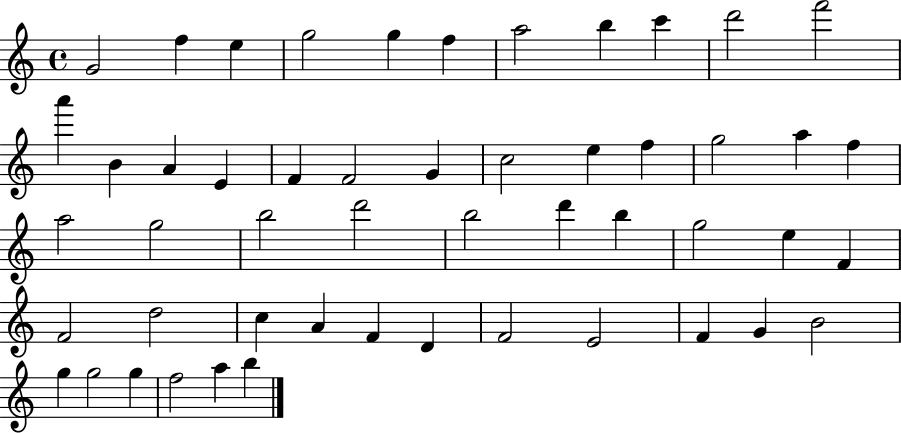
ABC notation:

X:1
T:
M:C
L:1/8
K:C
G4 f2 e2 | g4 g2 f2 | a4 b2 c'2 | d'4 f'4 |
a'2 B2 A2 E2 | F2 F4 G2 | c4 e2 f2 | g4 a2 f2 |
a4 g4 | b4 d'4 | b4 d'2 b2 | g4 e2 F2 |
F4 d4 | c2 A2 F2 D2 | F4 E4 | F2 G2 B4 |
g2 g4 g2 | f4 a2 b2 |]